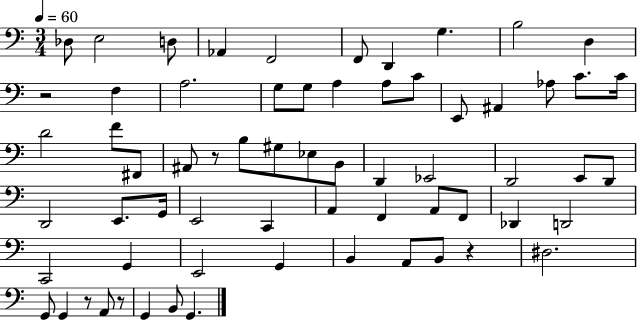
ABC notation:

X:1
T:
M:3/4
L:1/8
Q:1/4=60
K:C clef=bass
_D, E,4 =D, | _A,,2 F,,4 | F,, D,,2 G,3 | B,4 D,2 |
z4 F,2 | A,6 | G, G, A,2 A, C | E,, ^A,,2 _A, C3/2 C/2 |
D4 F ^F,, | ^A,, z B, ^G, _E, B,, | D,,2 _E,,4 | D,,4 E,, D,, |
D,,4 E,,3/2 G,,/2 | E,,4 C,,2 | A,,2 F,,2 A,, F,, | _D,,2 =D,,4 |
C,,4 G,,2 | E,,4 G,,2 | B,,2 A,, B,, z2 | ^D,6 |
G,, G,,2 z A,, z | G,,2 B,, G,,3 |]